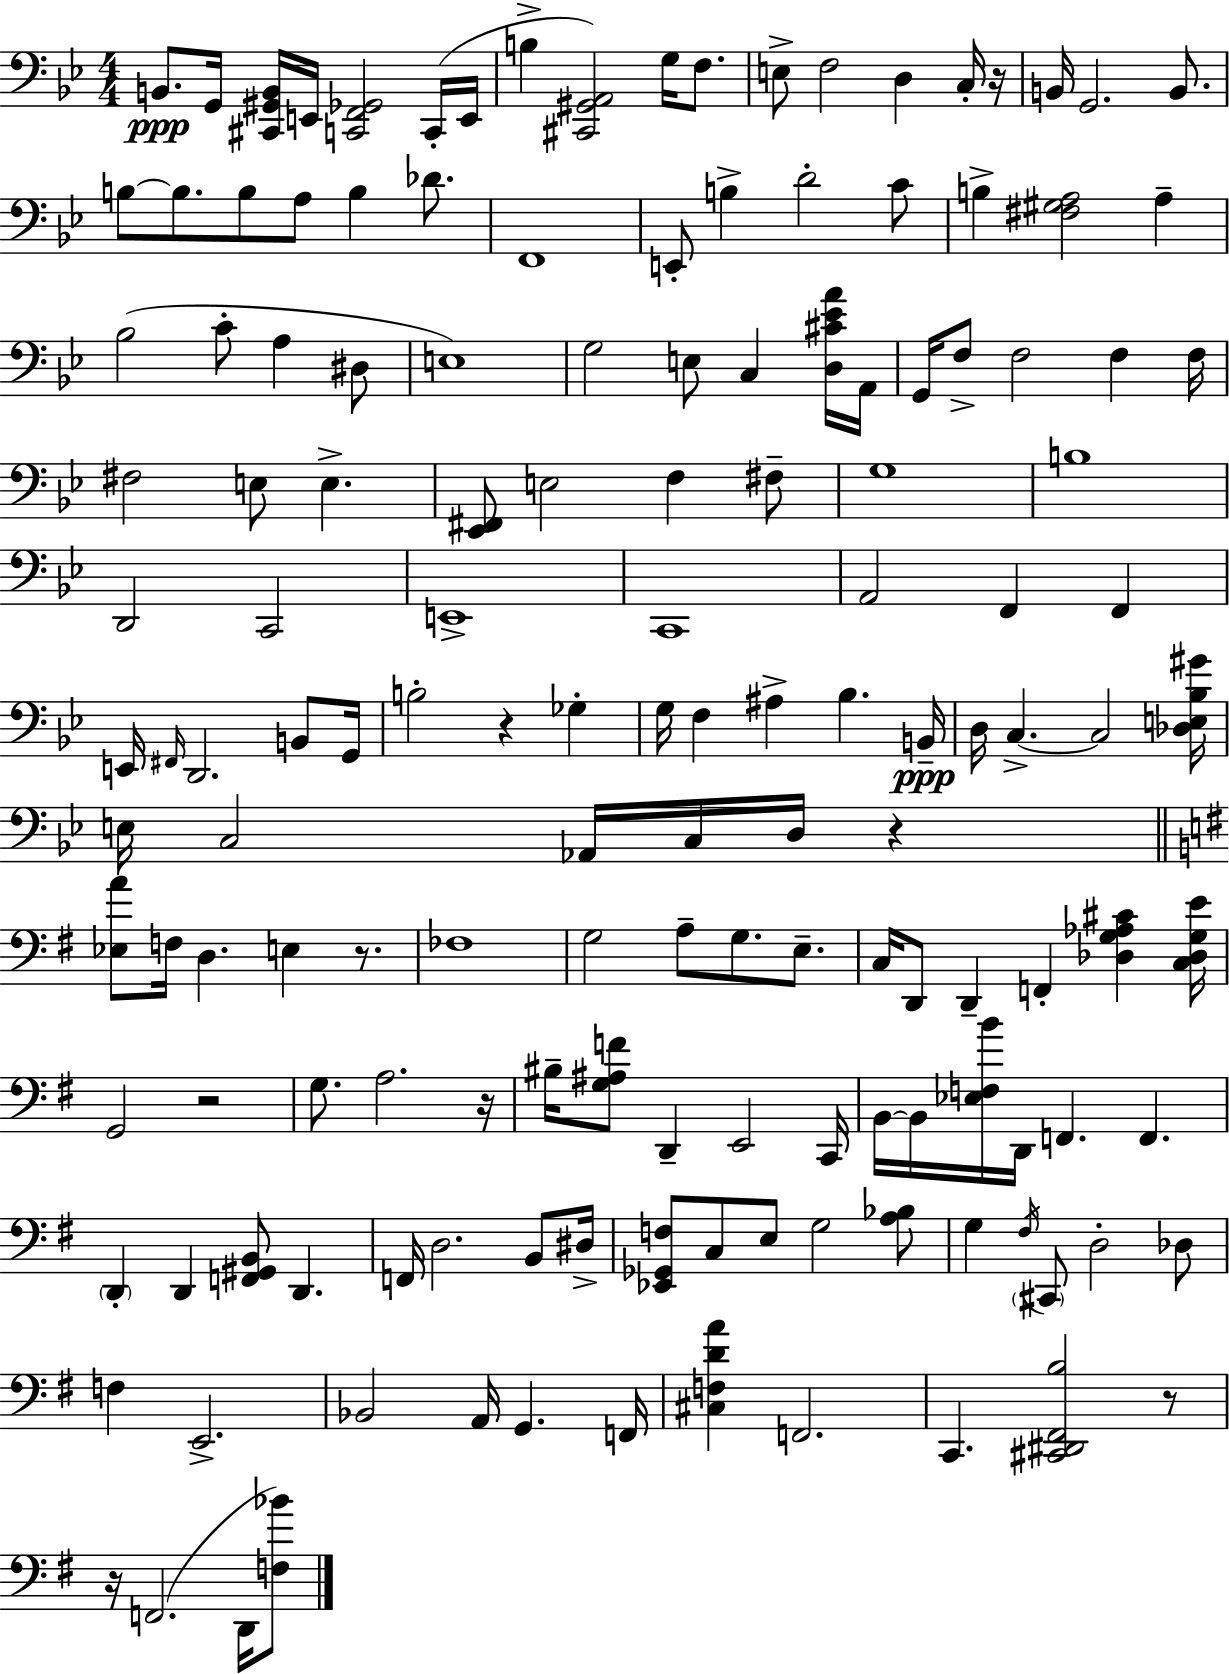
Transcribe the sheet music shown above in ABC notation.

X:1
T:
M:4/4
L:1/8
K:Gm clef=bass
!ppp!=B,,3/2 G,,/2 [^C,,^G,,=B,,]/2 =E,,/2 [=C,,F,,_G,,]4 (.=C,,/2 =E,,/2 | !accent!=B,2 [^C,,^G,,A,,]4) =G,/2 F,3/2 | !accent!=E, F,4 D,2 .C,/2 z/2 | =B,,/2 G,,6 =B,,3/2 |
=B,- =B,3/2 =B, A, =B,2 _D3/2 | F,,8 | .=E,, !accent!=B,2 .D4 C | !accent!=B,2 [^F,^G,A,]4 !tenuto!A,2 |
(B,4 .C A,2 ^D, | =E,8) | G,4 =E, C,2 [D,^C_EA]/2 A,,/2 | G,,/2 !accent!F, F,4 F,2 F,/2 |
^F,4 =E, !accent!=E,3 | [E,,^F,,] =E,4 =F,2 !tenuto!^F, | G,8 | =B,8 |
D,,4 C,,4 | !accent!=E,,8 | C,,8 | A,,4 F,,2 F,,2 |
=E,,/2 {^F,,/2} D,,6 =B,, G,,/2 | .=B,4 z2 ._G,2 | G,/2 F,2 !accent!^A,2 B,3 !ppp!!tenuto!=B,,/2 | D,/2 !accent!C,3- C,4 [_D,=E,B,^G]/2 |
=E,/2 C,4 _A,,/2 C,/2 D,/2 z2 ||
K:Em clef=bass
[_E,A] =F,/2 D,3 =E,2 z3/2 | _F,8 | G,4 !tenuto!A, G,3/2 !tenuto!E,3/2 | C,/2 D,, !tenuto!D,,2 .=F,,2 [_D,G,_A,^C]2 [=C,_D,G,E]/2 |
G,,4 z4 | G,3/2 A,6 z/2 | !tenuto!^B,/2 [G,^A,=F] !tenuto!D,,2 E,,4 C,,/2 | B,,/2- B,,/2 [_E,=F,B]/2 D,,/2 =F,,3 =F,,3 |
.D,,2 D,,2 [=F,,^G,,B,,] D,,3 | =F,,/2 D,6 B,, !accent!^D,/2 | [_E,,_G,,=F,] C, =E, =G,4 [A,_B,] | G,2 {/F,/2} ^C,, .D,4 _D, |
=F,2 !accent!E,,6 | _B,,4 A,,/2 G,,3 =F,,/2 | [^C,=F,DA]2 =F,,6 | C,,3 [^C,,^D,,F,,B,]4 z |
z/2 (=F,,6 D,,/2 [=F,_B]) |]